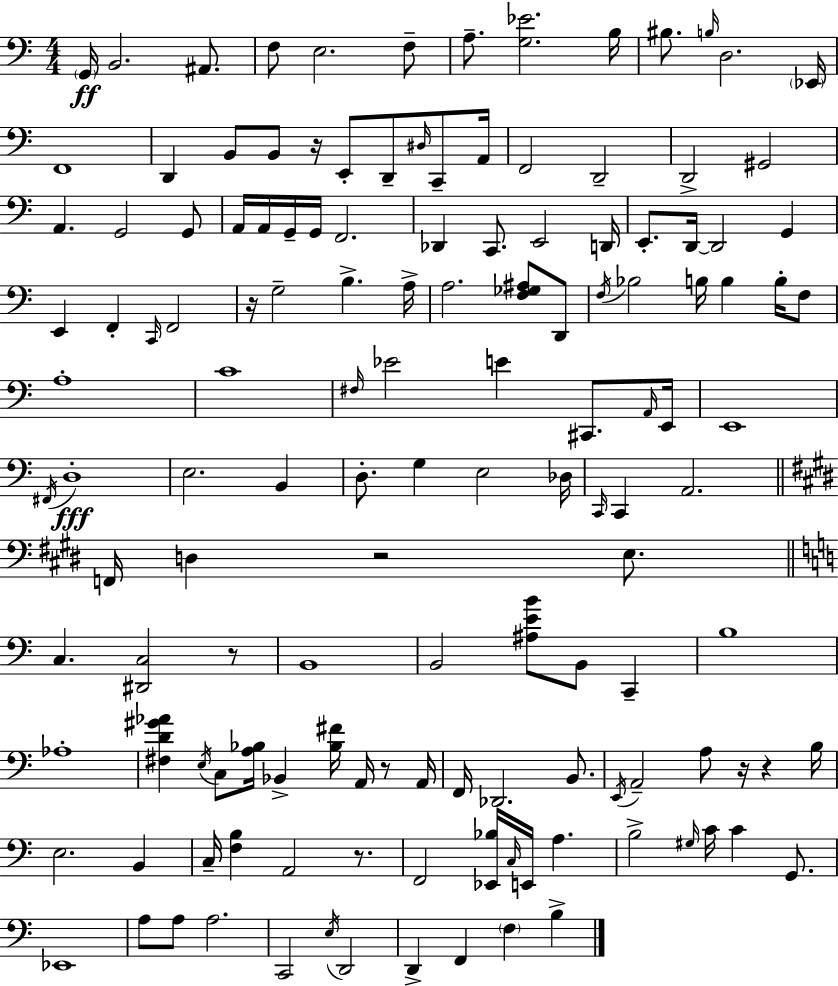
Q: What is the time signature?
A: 4/4